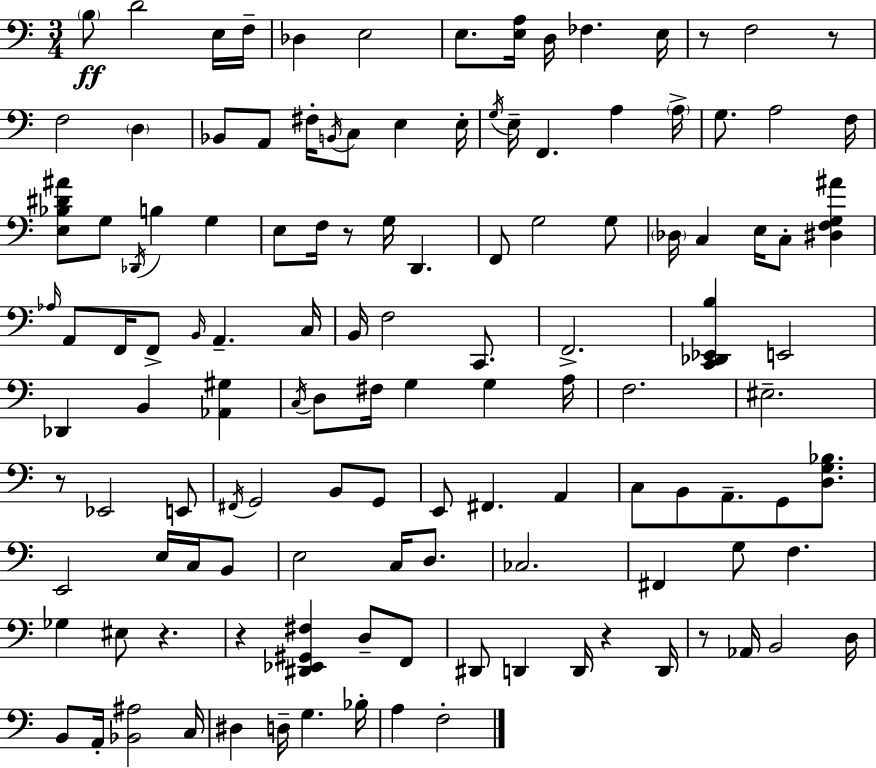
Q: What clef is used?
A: bass